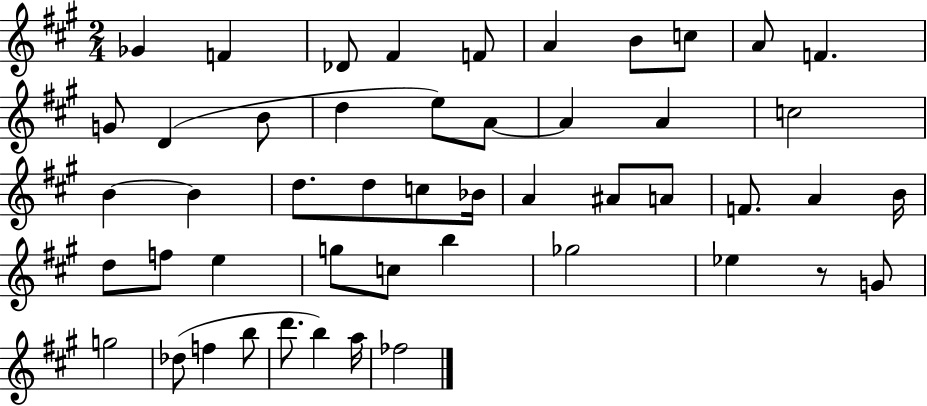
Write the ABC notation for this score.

X:1
T:
M:2/4
L:1/8
K:A
_G2 =F2 | _D F2 =F | A2 B =c | A =F3 |
=G (D2 B | d2 e) A- | A2 A2 | =c4 |
B2- B2 | d3/2 d =c _B/2 | A2 ^A =A | =F3/2 A2 B/2 |
d =f e2 | =g =c b2 | _g4 | _e2 z =G |
=g4 | (_d =f2 b | d'3/2 b2) a/2 | _f4 |]